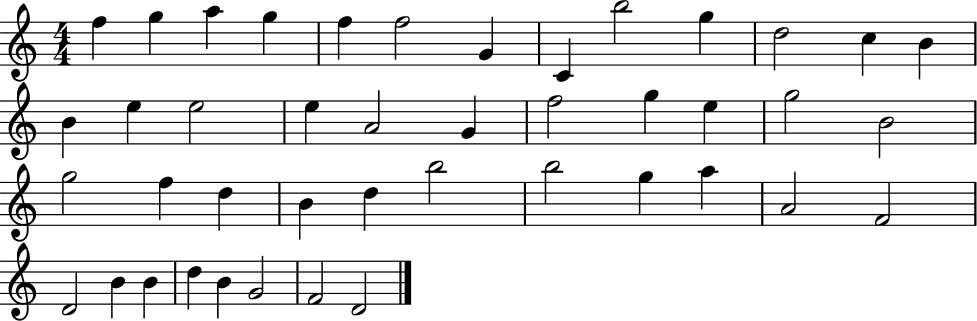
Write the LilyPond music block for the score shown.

{
  \clef treble
  \numericTimeSignature
  \time 4/4
  \key c \major
  f''4 g''4 a''4 g''4 | f''4 f''2 g'4 | c'4 b''2 g''4 | d''2 c''4 b'4 | \break b'4 e''4 e''2 | e''4 a'2 g'4 | f''2 g''4 e''4 | g''2 b'2 | \break g''2 f''4 d''4 | b'4 d''4 b''2 | b''2 g''4 a''4 | a'2 f'2 | \break d'2 b'4 b'4 | d''4 b'4 g'2 | f'2 d'2 | \bar "|."
}